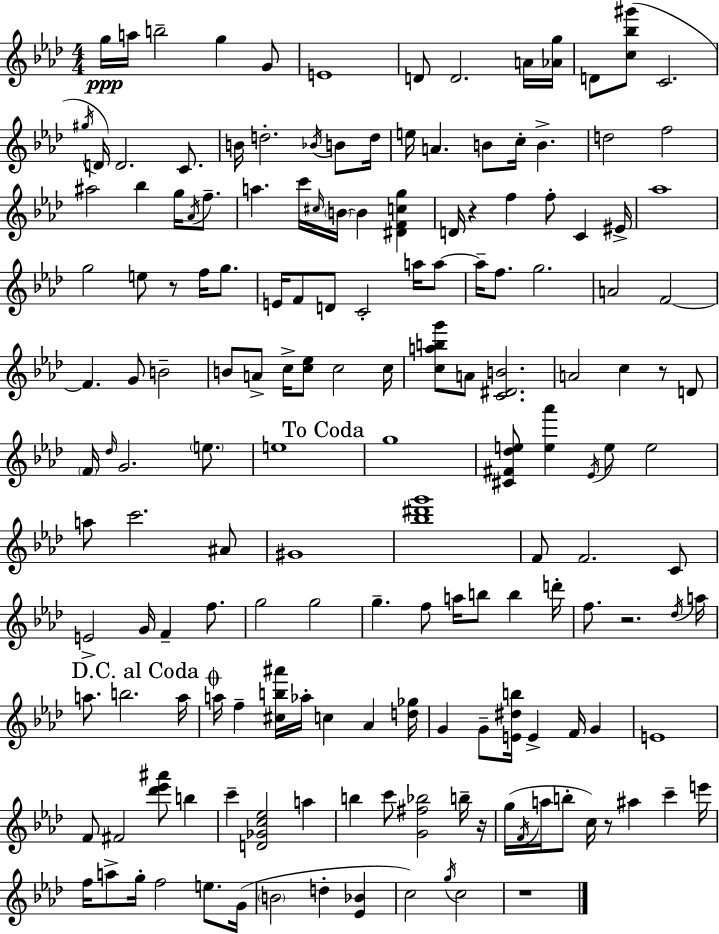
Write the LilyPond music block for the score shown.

{
  \clef treble
  \numericTimeSignature
  \time 4/4
  \key aes \major
  g''16\ppp a''16 b''2-- g''4 g'8 | e'1 | d'8 d'2. a'16 <aes' g''>16 | d'8 <c'' bes'' gis'''>8( c'2. | \break \acciaccatura { gis''16 }) d'16 d'2. c'8. | b'16 d''2.-. \acciaccatura { bes'16 } b'8 d''16 | e''16 a'4. b'8 c''16-. b'4.-> | d''2 f''2 | \break ais''2 bes''4 g''16 \acciaccatura { aes'16 } f''8.-- | a''4. c'''16 \grace { cis''16 } \parenthesize b'16~ b'4 <dis' f' c'' g''>4 | d'16 r4 f''4 f''8-. c'4 eis'16-> | aes''1 | \break g''2 e''8 r8 f''16 g''8. | e'16 f'8 d'8 c'2-. a''16 a''8~ | a''16-- f''8. g''2. | a'2 f'2~ | \break f'4. g'8 b'2-- | b'8 a'8-> c''16-> <c'' ees''>8 c''2 c''16 | <c'' a'' b'' g'''>8 a'8 <c' dis' b'>2. | a'2 c''4 r8 d'8 | \break \parenthesize f'16 \grace { des''16 } g'2. \parenthesize e''8. | e''1 | \once \override Score.RehearsalMark.break-visibility = #begin-of-line-invisible \once \override Score.RehearsalMark.self-alignment-X = #RIGHT \mark "To Coda" g''1 | <cis' fis' des'' e''>8 <e'' aes'''>4 \acciaccatura { ees'16 } e''8 e''2 | \break a''8 c'''2. ais'8 | gis'1 | <bes'' dis''' g'''>1 | f'8 f'2. c'8 | \break e'2-> g'16 f'4-- f''8. | g''2 g''2 | g''4.-- f''8 a''16 b''8 b''4 d'''16-. | f''8. r2. \acciaccatura { des''16 } a''16 | \break a''8. b''2. a''16 | \once \override Score.RehearsalMark.break-visibility = #begin-of-line-invisible \once \override Score.RehearsalMark.self-alignment-X = #RIGHT \mark "D.C. al Coda" <>^\markup { \musicglyph "scripts.coda" } a''16 f''4-- <cis'' b'' ais'''>16 aes''16-. c''4 aes'4 <d'' ges''>16 | g'4 g'8-- <e' dis'' b''>16 e'4-> f'16 g'4 | e'1 | \break f'8 fis'2 <des''' ees''' ais'''>8 b''4 | c'''4-- <d' ges' c'' ees''>2 a''4 | b''4 c'''8 <g' fis'' bes''>2 b''16-- r16 | g''16( \acciaccatura { f'16 } a''16 b''8-. c''16) r8 ais''4 c'''4-- e'''16 | \break f''16 a''8-> g''16-. f''2 e''8. g'16( | \parenthesize b'2 d''4-. <ees' bes'>4 | c''2) \acciaccatura { g''16 } c''2 | r1 | \break \bar "|."
}